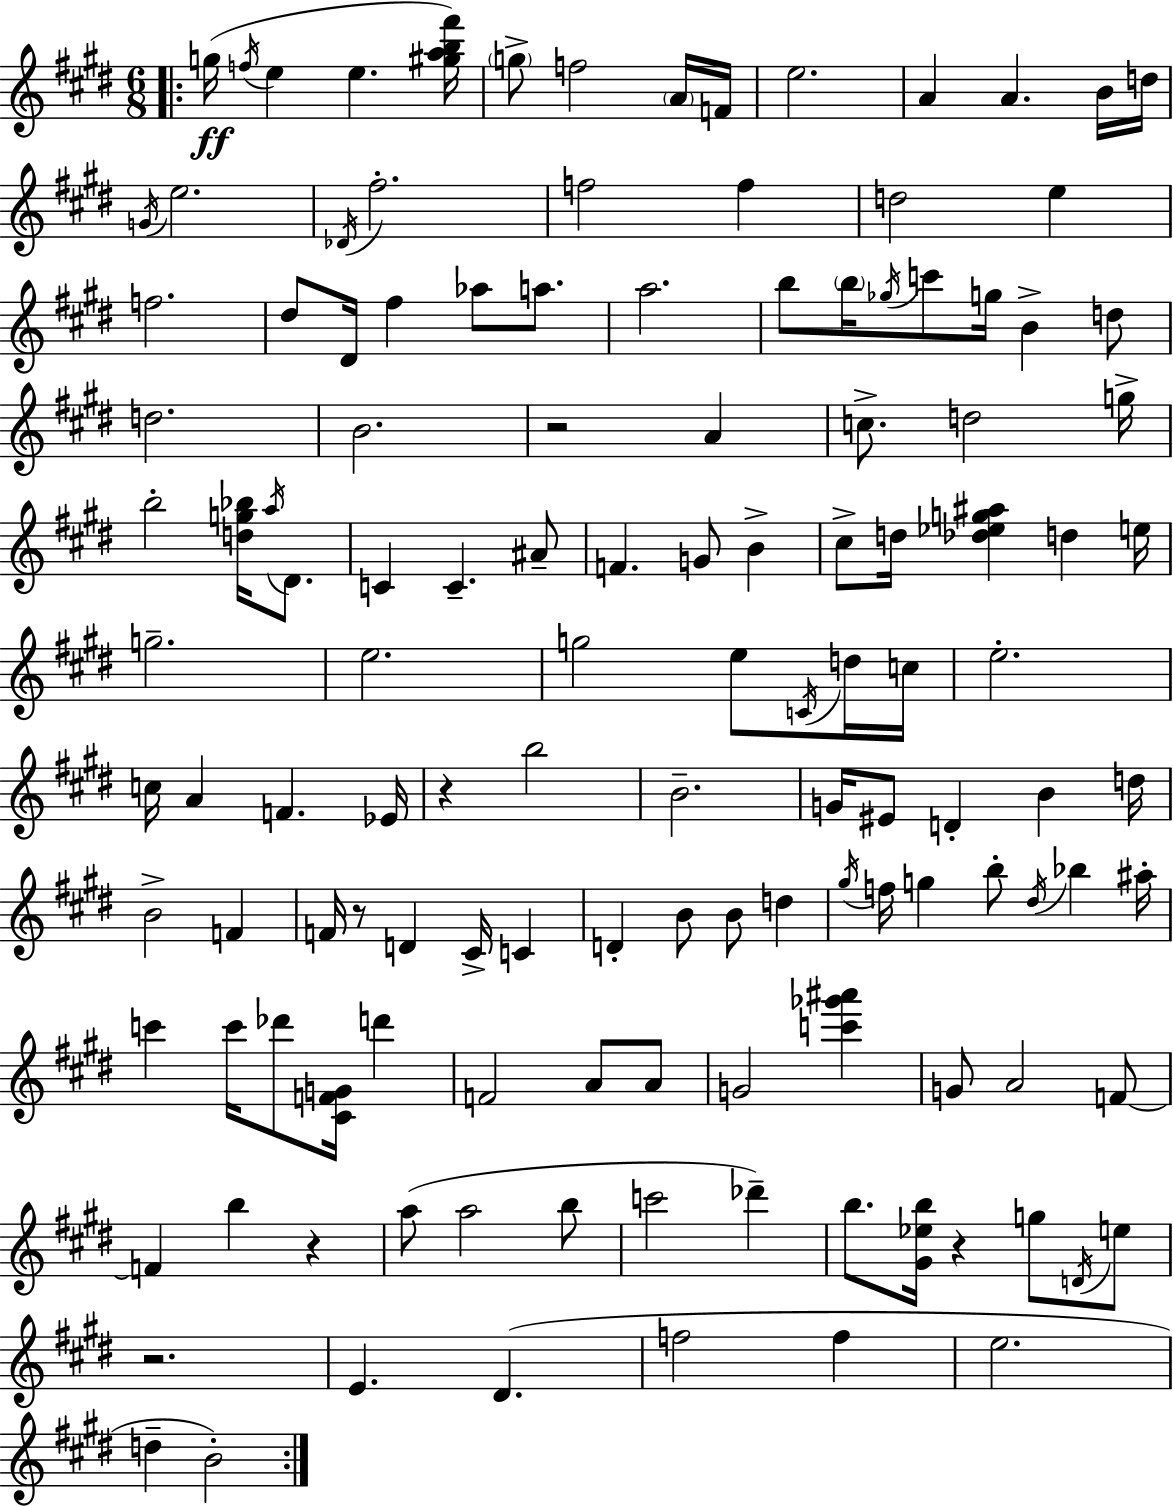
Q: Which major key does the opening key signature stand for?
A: E major